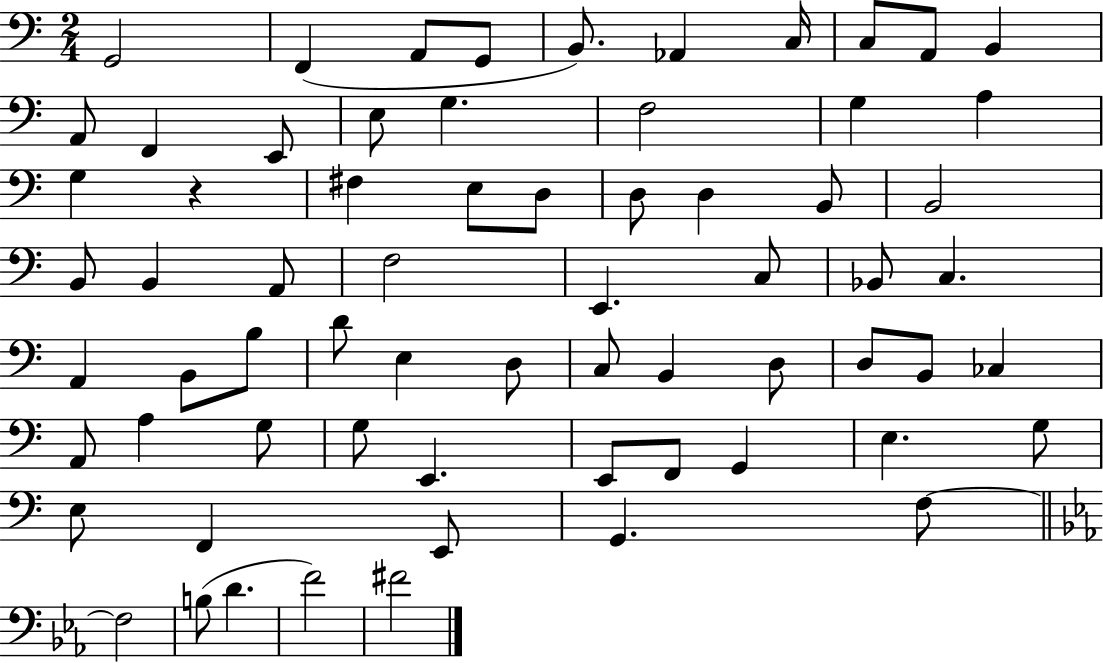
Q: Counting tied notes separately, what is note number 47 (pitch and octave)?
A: A2